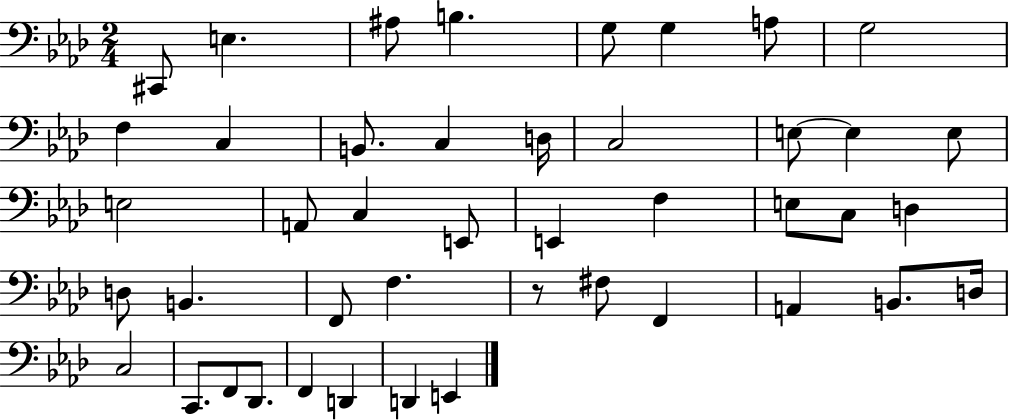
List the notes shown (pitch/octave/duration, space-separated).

C#2/e E3/q. A#3/e B3/q. G3/e G3/q A3/e G3/h F3/q C3/q B2/e. C3/q D3/s C3/h E3/e E3/q E3/e E3/h A2/e C3/q E2/e E2/q F3/q E3/e C3/e D3/q D3/e B2/q. F2/e F3/q. R/e F#3/e F2/q A2/q B2/e. D3/s C3/h C2/e. F2/e Db2/e. F2/q D2/q D2/q E2/q